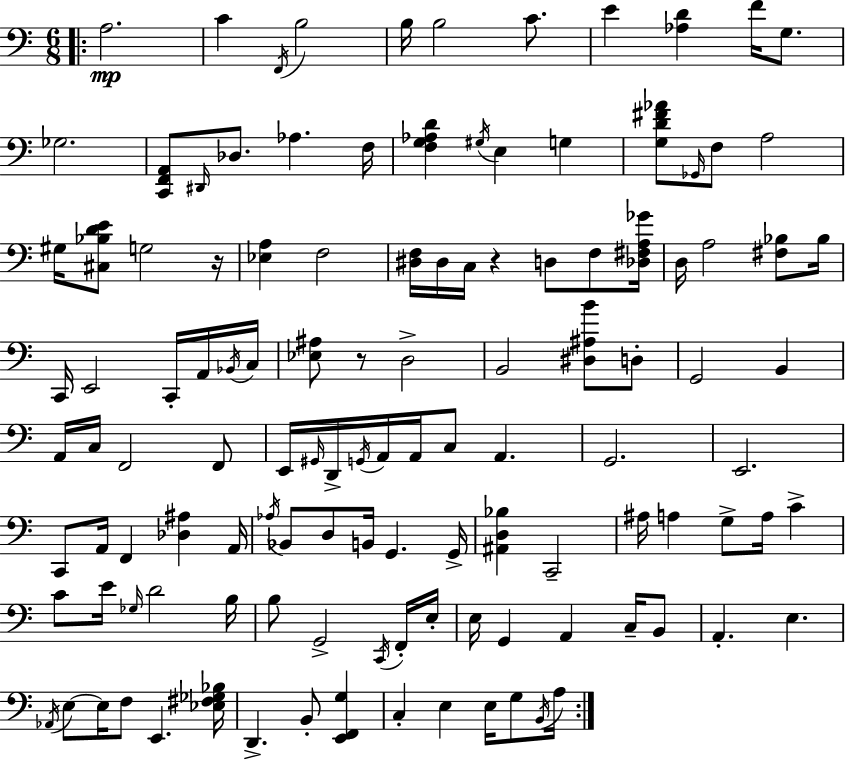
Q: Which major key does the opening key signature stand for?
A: C major